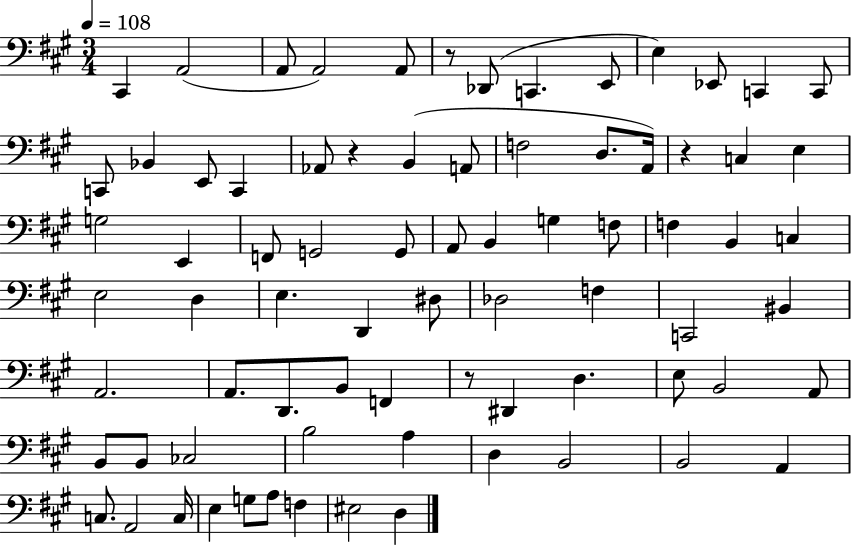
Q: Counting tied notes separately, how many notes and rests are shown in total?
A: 77